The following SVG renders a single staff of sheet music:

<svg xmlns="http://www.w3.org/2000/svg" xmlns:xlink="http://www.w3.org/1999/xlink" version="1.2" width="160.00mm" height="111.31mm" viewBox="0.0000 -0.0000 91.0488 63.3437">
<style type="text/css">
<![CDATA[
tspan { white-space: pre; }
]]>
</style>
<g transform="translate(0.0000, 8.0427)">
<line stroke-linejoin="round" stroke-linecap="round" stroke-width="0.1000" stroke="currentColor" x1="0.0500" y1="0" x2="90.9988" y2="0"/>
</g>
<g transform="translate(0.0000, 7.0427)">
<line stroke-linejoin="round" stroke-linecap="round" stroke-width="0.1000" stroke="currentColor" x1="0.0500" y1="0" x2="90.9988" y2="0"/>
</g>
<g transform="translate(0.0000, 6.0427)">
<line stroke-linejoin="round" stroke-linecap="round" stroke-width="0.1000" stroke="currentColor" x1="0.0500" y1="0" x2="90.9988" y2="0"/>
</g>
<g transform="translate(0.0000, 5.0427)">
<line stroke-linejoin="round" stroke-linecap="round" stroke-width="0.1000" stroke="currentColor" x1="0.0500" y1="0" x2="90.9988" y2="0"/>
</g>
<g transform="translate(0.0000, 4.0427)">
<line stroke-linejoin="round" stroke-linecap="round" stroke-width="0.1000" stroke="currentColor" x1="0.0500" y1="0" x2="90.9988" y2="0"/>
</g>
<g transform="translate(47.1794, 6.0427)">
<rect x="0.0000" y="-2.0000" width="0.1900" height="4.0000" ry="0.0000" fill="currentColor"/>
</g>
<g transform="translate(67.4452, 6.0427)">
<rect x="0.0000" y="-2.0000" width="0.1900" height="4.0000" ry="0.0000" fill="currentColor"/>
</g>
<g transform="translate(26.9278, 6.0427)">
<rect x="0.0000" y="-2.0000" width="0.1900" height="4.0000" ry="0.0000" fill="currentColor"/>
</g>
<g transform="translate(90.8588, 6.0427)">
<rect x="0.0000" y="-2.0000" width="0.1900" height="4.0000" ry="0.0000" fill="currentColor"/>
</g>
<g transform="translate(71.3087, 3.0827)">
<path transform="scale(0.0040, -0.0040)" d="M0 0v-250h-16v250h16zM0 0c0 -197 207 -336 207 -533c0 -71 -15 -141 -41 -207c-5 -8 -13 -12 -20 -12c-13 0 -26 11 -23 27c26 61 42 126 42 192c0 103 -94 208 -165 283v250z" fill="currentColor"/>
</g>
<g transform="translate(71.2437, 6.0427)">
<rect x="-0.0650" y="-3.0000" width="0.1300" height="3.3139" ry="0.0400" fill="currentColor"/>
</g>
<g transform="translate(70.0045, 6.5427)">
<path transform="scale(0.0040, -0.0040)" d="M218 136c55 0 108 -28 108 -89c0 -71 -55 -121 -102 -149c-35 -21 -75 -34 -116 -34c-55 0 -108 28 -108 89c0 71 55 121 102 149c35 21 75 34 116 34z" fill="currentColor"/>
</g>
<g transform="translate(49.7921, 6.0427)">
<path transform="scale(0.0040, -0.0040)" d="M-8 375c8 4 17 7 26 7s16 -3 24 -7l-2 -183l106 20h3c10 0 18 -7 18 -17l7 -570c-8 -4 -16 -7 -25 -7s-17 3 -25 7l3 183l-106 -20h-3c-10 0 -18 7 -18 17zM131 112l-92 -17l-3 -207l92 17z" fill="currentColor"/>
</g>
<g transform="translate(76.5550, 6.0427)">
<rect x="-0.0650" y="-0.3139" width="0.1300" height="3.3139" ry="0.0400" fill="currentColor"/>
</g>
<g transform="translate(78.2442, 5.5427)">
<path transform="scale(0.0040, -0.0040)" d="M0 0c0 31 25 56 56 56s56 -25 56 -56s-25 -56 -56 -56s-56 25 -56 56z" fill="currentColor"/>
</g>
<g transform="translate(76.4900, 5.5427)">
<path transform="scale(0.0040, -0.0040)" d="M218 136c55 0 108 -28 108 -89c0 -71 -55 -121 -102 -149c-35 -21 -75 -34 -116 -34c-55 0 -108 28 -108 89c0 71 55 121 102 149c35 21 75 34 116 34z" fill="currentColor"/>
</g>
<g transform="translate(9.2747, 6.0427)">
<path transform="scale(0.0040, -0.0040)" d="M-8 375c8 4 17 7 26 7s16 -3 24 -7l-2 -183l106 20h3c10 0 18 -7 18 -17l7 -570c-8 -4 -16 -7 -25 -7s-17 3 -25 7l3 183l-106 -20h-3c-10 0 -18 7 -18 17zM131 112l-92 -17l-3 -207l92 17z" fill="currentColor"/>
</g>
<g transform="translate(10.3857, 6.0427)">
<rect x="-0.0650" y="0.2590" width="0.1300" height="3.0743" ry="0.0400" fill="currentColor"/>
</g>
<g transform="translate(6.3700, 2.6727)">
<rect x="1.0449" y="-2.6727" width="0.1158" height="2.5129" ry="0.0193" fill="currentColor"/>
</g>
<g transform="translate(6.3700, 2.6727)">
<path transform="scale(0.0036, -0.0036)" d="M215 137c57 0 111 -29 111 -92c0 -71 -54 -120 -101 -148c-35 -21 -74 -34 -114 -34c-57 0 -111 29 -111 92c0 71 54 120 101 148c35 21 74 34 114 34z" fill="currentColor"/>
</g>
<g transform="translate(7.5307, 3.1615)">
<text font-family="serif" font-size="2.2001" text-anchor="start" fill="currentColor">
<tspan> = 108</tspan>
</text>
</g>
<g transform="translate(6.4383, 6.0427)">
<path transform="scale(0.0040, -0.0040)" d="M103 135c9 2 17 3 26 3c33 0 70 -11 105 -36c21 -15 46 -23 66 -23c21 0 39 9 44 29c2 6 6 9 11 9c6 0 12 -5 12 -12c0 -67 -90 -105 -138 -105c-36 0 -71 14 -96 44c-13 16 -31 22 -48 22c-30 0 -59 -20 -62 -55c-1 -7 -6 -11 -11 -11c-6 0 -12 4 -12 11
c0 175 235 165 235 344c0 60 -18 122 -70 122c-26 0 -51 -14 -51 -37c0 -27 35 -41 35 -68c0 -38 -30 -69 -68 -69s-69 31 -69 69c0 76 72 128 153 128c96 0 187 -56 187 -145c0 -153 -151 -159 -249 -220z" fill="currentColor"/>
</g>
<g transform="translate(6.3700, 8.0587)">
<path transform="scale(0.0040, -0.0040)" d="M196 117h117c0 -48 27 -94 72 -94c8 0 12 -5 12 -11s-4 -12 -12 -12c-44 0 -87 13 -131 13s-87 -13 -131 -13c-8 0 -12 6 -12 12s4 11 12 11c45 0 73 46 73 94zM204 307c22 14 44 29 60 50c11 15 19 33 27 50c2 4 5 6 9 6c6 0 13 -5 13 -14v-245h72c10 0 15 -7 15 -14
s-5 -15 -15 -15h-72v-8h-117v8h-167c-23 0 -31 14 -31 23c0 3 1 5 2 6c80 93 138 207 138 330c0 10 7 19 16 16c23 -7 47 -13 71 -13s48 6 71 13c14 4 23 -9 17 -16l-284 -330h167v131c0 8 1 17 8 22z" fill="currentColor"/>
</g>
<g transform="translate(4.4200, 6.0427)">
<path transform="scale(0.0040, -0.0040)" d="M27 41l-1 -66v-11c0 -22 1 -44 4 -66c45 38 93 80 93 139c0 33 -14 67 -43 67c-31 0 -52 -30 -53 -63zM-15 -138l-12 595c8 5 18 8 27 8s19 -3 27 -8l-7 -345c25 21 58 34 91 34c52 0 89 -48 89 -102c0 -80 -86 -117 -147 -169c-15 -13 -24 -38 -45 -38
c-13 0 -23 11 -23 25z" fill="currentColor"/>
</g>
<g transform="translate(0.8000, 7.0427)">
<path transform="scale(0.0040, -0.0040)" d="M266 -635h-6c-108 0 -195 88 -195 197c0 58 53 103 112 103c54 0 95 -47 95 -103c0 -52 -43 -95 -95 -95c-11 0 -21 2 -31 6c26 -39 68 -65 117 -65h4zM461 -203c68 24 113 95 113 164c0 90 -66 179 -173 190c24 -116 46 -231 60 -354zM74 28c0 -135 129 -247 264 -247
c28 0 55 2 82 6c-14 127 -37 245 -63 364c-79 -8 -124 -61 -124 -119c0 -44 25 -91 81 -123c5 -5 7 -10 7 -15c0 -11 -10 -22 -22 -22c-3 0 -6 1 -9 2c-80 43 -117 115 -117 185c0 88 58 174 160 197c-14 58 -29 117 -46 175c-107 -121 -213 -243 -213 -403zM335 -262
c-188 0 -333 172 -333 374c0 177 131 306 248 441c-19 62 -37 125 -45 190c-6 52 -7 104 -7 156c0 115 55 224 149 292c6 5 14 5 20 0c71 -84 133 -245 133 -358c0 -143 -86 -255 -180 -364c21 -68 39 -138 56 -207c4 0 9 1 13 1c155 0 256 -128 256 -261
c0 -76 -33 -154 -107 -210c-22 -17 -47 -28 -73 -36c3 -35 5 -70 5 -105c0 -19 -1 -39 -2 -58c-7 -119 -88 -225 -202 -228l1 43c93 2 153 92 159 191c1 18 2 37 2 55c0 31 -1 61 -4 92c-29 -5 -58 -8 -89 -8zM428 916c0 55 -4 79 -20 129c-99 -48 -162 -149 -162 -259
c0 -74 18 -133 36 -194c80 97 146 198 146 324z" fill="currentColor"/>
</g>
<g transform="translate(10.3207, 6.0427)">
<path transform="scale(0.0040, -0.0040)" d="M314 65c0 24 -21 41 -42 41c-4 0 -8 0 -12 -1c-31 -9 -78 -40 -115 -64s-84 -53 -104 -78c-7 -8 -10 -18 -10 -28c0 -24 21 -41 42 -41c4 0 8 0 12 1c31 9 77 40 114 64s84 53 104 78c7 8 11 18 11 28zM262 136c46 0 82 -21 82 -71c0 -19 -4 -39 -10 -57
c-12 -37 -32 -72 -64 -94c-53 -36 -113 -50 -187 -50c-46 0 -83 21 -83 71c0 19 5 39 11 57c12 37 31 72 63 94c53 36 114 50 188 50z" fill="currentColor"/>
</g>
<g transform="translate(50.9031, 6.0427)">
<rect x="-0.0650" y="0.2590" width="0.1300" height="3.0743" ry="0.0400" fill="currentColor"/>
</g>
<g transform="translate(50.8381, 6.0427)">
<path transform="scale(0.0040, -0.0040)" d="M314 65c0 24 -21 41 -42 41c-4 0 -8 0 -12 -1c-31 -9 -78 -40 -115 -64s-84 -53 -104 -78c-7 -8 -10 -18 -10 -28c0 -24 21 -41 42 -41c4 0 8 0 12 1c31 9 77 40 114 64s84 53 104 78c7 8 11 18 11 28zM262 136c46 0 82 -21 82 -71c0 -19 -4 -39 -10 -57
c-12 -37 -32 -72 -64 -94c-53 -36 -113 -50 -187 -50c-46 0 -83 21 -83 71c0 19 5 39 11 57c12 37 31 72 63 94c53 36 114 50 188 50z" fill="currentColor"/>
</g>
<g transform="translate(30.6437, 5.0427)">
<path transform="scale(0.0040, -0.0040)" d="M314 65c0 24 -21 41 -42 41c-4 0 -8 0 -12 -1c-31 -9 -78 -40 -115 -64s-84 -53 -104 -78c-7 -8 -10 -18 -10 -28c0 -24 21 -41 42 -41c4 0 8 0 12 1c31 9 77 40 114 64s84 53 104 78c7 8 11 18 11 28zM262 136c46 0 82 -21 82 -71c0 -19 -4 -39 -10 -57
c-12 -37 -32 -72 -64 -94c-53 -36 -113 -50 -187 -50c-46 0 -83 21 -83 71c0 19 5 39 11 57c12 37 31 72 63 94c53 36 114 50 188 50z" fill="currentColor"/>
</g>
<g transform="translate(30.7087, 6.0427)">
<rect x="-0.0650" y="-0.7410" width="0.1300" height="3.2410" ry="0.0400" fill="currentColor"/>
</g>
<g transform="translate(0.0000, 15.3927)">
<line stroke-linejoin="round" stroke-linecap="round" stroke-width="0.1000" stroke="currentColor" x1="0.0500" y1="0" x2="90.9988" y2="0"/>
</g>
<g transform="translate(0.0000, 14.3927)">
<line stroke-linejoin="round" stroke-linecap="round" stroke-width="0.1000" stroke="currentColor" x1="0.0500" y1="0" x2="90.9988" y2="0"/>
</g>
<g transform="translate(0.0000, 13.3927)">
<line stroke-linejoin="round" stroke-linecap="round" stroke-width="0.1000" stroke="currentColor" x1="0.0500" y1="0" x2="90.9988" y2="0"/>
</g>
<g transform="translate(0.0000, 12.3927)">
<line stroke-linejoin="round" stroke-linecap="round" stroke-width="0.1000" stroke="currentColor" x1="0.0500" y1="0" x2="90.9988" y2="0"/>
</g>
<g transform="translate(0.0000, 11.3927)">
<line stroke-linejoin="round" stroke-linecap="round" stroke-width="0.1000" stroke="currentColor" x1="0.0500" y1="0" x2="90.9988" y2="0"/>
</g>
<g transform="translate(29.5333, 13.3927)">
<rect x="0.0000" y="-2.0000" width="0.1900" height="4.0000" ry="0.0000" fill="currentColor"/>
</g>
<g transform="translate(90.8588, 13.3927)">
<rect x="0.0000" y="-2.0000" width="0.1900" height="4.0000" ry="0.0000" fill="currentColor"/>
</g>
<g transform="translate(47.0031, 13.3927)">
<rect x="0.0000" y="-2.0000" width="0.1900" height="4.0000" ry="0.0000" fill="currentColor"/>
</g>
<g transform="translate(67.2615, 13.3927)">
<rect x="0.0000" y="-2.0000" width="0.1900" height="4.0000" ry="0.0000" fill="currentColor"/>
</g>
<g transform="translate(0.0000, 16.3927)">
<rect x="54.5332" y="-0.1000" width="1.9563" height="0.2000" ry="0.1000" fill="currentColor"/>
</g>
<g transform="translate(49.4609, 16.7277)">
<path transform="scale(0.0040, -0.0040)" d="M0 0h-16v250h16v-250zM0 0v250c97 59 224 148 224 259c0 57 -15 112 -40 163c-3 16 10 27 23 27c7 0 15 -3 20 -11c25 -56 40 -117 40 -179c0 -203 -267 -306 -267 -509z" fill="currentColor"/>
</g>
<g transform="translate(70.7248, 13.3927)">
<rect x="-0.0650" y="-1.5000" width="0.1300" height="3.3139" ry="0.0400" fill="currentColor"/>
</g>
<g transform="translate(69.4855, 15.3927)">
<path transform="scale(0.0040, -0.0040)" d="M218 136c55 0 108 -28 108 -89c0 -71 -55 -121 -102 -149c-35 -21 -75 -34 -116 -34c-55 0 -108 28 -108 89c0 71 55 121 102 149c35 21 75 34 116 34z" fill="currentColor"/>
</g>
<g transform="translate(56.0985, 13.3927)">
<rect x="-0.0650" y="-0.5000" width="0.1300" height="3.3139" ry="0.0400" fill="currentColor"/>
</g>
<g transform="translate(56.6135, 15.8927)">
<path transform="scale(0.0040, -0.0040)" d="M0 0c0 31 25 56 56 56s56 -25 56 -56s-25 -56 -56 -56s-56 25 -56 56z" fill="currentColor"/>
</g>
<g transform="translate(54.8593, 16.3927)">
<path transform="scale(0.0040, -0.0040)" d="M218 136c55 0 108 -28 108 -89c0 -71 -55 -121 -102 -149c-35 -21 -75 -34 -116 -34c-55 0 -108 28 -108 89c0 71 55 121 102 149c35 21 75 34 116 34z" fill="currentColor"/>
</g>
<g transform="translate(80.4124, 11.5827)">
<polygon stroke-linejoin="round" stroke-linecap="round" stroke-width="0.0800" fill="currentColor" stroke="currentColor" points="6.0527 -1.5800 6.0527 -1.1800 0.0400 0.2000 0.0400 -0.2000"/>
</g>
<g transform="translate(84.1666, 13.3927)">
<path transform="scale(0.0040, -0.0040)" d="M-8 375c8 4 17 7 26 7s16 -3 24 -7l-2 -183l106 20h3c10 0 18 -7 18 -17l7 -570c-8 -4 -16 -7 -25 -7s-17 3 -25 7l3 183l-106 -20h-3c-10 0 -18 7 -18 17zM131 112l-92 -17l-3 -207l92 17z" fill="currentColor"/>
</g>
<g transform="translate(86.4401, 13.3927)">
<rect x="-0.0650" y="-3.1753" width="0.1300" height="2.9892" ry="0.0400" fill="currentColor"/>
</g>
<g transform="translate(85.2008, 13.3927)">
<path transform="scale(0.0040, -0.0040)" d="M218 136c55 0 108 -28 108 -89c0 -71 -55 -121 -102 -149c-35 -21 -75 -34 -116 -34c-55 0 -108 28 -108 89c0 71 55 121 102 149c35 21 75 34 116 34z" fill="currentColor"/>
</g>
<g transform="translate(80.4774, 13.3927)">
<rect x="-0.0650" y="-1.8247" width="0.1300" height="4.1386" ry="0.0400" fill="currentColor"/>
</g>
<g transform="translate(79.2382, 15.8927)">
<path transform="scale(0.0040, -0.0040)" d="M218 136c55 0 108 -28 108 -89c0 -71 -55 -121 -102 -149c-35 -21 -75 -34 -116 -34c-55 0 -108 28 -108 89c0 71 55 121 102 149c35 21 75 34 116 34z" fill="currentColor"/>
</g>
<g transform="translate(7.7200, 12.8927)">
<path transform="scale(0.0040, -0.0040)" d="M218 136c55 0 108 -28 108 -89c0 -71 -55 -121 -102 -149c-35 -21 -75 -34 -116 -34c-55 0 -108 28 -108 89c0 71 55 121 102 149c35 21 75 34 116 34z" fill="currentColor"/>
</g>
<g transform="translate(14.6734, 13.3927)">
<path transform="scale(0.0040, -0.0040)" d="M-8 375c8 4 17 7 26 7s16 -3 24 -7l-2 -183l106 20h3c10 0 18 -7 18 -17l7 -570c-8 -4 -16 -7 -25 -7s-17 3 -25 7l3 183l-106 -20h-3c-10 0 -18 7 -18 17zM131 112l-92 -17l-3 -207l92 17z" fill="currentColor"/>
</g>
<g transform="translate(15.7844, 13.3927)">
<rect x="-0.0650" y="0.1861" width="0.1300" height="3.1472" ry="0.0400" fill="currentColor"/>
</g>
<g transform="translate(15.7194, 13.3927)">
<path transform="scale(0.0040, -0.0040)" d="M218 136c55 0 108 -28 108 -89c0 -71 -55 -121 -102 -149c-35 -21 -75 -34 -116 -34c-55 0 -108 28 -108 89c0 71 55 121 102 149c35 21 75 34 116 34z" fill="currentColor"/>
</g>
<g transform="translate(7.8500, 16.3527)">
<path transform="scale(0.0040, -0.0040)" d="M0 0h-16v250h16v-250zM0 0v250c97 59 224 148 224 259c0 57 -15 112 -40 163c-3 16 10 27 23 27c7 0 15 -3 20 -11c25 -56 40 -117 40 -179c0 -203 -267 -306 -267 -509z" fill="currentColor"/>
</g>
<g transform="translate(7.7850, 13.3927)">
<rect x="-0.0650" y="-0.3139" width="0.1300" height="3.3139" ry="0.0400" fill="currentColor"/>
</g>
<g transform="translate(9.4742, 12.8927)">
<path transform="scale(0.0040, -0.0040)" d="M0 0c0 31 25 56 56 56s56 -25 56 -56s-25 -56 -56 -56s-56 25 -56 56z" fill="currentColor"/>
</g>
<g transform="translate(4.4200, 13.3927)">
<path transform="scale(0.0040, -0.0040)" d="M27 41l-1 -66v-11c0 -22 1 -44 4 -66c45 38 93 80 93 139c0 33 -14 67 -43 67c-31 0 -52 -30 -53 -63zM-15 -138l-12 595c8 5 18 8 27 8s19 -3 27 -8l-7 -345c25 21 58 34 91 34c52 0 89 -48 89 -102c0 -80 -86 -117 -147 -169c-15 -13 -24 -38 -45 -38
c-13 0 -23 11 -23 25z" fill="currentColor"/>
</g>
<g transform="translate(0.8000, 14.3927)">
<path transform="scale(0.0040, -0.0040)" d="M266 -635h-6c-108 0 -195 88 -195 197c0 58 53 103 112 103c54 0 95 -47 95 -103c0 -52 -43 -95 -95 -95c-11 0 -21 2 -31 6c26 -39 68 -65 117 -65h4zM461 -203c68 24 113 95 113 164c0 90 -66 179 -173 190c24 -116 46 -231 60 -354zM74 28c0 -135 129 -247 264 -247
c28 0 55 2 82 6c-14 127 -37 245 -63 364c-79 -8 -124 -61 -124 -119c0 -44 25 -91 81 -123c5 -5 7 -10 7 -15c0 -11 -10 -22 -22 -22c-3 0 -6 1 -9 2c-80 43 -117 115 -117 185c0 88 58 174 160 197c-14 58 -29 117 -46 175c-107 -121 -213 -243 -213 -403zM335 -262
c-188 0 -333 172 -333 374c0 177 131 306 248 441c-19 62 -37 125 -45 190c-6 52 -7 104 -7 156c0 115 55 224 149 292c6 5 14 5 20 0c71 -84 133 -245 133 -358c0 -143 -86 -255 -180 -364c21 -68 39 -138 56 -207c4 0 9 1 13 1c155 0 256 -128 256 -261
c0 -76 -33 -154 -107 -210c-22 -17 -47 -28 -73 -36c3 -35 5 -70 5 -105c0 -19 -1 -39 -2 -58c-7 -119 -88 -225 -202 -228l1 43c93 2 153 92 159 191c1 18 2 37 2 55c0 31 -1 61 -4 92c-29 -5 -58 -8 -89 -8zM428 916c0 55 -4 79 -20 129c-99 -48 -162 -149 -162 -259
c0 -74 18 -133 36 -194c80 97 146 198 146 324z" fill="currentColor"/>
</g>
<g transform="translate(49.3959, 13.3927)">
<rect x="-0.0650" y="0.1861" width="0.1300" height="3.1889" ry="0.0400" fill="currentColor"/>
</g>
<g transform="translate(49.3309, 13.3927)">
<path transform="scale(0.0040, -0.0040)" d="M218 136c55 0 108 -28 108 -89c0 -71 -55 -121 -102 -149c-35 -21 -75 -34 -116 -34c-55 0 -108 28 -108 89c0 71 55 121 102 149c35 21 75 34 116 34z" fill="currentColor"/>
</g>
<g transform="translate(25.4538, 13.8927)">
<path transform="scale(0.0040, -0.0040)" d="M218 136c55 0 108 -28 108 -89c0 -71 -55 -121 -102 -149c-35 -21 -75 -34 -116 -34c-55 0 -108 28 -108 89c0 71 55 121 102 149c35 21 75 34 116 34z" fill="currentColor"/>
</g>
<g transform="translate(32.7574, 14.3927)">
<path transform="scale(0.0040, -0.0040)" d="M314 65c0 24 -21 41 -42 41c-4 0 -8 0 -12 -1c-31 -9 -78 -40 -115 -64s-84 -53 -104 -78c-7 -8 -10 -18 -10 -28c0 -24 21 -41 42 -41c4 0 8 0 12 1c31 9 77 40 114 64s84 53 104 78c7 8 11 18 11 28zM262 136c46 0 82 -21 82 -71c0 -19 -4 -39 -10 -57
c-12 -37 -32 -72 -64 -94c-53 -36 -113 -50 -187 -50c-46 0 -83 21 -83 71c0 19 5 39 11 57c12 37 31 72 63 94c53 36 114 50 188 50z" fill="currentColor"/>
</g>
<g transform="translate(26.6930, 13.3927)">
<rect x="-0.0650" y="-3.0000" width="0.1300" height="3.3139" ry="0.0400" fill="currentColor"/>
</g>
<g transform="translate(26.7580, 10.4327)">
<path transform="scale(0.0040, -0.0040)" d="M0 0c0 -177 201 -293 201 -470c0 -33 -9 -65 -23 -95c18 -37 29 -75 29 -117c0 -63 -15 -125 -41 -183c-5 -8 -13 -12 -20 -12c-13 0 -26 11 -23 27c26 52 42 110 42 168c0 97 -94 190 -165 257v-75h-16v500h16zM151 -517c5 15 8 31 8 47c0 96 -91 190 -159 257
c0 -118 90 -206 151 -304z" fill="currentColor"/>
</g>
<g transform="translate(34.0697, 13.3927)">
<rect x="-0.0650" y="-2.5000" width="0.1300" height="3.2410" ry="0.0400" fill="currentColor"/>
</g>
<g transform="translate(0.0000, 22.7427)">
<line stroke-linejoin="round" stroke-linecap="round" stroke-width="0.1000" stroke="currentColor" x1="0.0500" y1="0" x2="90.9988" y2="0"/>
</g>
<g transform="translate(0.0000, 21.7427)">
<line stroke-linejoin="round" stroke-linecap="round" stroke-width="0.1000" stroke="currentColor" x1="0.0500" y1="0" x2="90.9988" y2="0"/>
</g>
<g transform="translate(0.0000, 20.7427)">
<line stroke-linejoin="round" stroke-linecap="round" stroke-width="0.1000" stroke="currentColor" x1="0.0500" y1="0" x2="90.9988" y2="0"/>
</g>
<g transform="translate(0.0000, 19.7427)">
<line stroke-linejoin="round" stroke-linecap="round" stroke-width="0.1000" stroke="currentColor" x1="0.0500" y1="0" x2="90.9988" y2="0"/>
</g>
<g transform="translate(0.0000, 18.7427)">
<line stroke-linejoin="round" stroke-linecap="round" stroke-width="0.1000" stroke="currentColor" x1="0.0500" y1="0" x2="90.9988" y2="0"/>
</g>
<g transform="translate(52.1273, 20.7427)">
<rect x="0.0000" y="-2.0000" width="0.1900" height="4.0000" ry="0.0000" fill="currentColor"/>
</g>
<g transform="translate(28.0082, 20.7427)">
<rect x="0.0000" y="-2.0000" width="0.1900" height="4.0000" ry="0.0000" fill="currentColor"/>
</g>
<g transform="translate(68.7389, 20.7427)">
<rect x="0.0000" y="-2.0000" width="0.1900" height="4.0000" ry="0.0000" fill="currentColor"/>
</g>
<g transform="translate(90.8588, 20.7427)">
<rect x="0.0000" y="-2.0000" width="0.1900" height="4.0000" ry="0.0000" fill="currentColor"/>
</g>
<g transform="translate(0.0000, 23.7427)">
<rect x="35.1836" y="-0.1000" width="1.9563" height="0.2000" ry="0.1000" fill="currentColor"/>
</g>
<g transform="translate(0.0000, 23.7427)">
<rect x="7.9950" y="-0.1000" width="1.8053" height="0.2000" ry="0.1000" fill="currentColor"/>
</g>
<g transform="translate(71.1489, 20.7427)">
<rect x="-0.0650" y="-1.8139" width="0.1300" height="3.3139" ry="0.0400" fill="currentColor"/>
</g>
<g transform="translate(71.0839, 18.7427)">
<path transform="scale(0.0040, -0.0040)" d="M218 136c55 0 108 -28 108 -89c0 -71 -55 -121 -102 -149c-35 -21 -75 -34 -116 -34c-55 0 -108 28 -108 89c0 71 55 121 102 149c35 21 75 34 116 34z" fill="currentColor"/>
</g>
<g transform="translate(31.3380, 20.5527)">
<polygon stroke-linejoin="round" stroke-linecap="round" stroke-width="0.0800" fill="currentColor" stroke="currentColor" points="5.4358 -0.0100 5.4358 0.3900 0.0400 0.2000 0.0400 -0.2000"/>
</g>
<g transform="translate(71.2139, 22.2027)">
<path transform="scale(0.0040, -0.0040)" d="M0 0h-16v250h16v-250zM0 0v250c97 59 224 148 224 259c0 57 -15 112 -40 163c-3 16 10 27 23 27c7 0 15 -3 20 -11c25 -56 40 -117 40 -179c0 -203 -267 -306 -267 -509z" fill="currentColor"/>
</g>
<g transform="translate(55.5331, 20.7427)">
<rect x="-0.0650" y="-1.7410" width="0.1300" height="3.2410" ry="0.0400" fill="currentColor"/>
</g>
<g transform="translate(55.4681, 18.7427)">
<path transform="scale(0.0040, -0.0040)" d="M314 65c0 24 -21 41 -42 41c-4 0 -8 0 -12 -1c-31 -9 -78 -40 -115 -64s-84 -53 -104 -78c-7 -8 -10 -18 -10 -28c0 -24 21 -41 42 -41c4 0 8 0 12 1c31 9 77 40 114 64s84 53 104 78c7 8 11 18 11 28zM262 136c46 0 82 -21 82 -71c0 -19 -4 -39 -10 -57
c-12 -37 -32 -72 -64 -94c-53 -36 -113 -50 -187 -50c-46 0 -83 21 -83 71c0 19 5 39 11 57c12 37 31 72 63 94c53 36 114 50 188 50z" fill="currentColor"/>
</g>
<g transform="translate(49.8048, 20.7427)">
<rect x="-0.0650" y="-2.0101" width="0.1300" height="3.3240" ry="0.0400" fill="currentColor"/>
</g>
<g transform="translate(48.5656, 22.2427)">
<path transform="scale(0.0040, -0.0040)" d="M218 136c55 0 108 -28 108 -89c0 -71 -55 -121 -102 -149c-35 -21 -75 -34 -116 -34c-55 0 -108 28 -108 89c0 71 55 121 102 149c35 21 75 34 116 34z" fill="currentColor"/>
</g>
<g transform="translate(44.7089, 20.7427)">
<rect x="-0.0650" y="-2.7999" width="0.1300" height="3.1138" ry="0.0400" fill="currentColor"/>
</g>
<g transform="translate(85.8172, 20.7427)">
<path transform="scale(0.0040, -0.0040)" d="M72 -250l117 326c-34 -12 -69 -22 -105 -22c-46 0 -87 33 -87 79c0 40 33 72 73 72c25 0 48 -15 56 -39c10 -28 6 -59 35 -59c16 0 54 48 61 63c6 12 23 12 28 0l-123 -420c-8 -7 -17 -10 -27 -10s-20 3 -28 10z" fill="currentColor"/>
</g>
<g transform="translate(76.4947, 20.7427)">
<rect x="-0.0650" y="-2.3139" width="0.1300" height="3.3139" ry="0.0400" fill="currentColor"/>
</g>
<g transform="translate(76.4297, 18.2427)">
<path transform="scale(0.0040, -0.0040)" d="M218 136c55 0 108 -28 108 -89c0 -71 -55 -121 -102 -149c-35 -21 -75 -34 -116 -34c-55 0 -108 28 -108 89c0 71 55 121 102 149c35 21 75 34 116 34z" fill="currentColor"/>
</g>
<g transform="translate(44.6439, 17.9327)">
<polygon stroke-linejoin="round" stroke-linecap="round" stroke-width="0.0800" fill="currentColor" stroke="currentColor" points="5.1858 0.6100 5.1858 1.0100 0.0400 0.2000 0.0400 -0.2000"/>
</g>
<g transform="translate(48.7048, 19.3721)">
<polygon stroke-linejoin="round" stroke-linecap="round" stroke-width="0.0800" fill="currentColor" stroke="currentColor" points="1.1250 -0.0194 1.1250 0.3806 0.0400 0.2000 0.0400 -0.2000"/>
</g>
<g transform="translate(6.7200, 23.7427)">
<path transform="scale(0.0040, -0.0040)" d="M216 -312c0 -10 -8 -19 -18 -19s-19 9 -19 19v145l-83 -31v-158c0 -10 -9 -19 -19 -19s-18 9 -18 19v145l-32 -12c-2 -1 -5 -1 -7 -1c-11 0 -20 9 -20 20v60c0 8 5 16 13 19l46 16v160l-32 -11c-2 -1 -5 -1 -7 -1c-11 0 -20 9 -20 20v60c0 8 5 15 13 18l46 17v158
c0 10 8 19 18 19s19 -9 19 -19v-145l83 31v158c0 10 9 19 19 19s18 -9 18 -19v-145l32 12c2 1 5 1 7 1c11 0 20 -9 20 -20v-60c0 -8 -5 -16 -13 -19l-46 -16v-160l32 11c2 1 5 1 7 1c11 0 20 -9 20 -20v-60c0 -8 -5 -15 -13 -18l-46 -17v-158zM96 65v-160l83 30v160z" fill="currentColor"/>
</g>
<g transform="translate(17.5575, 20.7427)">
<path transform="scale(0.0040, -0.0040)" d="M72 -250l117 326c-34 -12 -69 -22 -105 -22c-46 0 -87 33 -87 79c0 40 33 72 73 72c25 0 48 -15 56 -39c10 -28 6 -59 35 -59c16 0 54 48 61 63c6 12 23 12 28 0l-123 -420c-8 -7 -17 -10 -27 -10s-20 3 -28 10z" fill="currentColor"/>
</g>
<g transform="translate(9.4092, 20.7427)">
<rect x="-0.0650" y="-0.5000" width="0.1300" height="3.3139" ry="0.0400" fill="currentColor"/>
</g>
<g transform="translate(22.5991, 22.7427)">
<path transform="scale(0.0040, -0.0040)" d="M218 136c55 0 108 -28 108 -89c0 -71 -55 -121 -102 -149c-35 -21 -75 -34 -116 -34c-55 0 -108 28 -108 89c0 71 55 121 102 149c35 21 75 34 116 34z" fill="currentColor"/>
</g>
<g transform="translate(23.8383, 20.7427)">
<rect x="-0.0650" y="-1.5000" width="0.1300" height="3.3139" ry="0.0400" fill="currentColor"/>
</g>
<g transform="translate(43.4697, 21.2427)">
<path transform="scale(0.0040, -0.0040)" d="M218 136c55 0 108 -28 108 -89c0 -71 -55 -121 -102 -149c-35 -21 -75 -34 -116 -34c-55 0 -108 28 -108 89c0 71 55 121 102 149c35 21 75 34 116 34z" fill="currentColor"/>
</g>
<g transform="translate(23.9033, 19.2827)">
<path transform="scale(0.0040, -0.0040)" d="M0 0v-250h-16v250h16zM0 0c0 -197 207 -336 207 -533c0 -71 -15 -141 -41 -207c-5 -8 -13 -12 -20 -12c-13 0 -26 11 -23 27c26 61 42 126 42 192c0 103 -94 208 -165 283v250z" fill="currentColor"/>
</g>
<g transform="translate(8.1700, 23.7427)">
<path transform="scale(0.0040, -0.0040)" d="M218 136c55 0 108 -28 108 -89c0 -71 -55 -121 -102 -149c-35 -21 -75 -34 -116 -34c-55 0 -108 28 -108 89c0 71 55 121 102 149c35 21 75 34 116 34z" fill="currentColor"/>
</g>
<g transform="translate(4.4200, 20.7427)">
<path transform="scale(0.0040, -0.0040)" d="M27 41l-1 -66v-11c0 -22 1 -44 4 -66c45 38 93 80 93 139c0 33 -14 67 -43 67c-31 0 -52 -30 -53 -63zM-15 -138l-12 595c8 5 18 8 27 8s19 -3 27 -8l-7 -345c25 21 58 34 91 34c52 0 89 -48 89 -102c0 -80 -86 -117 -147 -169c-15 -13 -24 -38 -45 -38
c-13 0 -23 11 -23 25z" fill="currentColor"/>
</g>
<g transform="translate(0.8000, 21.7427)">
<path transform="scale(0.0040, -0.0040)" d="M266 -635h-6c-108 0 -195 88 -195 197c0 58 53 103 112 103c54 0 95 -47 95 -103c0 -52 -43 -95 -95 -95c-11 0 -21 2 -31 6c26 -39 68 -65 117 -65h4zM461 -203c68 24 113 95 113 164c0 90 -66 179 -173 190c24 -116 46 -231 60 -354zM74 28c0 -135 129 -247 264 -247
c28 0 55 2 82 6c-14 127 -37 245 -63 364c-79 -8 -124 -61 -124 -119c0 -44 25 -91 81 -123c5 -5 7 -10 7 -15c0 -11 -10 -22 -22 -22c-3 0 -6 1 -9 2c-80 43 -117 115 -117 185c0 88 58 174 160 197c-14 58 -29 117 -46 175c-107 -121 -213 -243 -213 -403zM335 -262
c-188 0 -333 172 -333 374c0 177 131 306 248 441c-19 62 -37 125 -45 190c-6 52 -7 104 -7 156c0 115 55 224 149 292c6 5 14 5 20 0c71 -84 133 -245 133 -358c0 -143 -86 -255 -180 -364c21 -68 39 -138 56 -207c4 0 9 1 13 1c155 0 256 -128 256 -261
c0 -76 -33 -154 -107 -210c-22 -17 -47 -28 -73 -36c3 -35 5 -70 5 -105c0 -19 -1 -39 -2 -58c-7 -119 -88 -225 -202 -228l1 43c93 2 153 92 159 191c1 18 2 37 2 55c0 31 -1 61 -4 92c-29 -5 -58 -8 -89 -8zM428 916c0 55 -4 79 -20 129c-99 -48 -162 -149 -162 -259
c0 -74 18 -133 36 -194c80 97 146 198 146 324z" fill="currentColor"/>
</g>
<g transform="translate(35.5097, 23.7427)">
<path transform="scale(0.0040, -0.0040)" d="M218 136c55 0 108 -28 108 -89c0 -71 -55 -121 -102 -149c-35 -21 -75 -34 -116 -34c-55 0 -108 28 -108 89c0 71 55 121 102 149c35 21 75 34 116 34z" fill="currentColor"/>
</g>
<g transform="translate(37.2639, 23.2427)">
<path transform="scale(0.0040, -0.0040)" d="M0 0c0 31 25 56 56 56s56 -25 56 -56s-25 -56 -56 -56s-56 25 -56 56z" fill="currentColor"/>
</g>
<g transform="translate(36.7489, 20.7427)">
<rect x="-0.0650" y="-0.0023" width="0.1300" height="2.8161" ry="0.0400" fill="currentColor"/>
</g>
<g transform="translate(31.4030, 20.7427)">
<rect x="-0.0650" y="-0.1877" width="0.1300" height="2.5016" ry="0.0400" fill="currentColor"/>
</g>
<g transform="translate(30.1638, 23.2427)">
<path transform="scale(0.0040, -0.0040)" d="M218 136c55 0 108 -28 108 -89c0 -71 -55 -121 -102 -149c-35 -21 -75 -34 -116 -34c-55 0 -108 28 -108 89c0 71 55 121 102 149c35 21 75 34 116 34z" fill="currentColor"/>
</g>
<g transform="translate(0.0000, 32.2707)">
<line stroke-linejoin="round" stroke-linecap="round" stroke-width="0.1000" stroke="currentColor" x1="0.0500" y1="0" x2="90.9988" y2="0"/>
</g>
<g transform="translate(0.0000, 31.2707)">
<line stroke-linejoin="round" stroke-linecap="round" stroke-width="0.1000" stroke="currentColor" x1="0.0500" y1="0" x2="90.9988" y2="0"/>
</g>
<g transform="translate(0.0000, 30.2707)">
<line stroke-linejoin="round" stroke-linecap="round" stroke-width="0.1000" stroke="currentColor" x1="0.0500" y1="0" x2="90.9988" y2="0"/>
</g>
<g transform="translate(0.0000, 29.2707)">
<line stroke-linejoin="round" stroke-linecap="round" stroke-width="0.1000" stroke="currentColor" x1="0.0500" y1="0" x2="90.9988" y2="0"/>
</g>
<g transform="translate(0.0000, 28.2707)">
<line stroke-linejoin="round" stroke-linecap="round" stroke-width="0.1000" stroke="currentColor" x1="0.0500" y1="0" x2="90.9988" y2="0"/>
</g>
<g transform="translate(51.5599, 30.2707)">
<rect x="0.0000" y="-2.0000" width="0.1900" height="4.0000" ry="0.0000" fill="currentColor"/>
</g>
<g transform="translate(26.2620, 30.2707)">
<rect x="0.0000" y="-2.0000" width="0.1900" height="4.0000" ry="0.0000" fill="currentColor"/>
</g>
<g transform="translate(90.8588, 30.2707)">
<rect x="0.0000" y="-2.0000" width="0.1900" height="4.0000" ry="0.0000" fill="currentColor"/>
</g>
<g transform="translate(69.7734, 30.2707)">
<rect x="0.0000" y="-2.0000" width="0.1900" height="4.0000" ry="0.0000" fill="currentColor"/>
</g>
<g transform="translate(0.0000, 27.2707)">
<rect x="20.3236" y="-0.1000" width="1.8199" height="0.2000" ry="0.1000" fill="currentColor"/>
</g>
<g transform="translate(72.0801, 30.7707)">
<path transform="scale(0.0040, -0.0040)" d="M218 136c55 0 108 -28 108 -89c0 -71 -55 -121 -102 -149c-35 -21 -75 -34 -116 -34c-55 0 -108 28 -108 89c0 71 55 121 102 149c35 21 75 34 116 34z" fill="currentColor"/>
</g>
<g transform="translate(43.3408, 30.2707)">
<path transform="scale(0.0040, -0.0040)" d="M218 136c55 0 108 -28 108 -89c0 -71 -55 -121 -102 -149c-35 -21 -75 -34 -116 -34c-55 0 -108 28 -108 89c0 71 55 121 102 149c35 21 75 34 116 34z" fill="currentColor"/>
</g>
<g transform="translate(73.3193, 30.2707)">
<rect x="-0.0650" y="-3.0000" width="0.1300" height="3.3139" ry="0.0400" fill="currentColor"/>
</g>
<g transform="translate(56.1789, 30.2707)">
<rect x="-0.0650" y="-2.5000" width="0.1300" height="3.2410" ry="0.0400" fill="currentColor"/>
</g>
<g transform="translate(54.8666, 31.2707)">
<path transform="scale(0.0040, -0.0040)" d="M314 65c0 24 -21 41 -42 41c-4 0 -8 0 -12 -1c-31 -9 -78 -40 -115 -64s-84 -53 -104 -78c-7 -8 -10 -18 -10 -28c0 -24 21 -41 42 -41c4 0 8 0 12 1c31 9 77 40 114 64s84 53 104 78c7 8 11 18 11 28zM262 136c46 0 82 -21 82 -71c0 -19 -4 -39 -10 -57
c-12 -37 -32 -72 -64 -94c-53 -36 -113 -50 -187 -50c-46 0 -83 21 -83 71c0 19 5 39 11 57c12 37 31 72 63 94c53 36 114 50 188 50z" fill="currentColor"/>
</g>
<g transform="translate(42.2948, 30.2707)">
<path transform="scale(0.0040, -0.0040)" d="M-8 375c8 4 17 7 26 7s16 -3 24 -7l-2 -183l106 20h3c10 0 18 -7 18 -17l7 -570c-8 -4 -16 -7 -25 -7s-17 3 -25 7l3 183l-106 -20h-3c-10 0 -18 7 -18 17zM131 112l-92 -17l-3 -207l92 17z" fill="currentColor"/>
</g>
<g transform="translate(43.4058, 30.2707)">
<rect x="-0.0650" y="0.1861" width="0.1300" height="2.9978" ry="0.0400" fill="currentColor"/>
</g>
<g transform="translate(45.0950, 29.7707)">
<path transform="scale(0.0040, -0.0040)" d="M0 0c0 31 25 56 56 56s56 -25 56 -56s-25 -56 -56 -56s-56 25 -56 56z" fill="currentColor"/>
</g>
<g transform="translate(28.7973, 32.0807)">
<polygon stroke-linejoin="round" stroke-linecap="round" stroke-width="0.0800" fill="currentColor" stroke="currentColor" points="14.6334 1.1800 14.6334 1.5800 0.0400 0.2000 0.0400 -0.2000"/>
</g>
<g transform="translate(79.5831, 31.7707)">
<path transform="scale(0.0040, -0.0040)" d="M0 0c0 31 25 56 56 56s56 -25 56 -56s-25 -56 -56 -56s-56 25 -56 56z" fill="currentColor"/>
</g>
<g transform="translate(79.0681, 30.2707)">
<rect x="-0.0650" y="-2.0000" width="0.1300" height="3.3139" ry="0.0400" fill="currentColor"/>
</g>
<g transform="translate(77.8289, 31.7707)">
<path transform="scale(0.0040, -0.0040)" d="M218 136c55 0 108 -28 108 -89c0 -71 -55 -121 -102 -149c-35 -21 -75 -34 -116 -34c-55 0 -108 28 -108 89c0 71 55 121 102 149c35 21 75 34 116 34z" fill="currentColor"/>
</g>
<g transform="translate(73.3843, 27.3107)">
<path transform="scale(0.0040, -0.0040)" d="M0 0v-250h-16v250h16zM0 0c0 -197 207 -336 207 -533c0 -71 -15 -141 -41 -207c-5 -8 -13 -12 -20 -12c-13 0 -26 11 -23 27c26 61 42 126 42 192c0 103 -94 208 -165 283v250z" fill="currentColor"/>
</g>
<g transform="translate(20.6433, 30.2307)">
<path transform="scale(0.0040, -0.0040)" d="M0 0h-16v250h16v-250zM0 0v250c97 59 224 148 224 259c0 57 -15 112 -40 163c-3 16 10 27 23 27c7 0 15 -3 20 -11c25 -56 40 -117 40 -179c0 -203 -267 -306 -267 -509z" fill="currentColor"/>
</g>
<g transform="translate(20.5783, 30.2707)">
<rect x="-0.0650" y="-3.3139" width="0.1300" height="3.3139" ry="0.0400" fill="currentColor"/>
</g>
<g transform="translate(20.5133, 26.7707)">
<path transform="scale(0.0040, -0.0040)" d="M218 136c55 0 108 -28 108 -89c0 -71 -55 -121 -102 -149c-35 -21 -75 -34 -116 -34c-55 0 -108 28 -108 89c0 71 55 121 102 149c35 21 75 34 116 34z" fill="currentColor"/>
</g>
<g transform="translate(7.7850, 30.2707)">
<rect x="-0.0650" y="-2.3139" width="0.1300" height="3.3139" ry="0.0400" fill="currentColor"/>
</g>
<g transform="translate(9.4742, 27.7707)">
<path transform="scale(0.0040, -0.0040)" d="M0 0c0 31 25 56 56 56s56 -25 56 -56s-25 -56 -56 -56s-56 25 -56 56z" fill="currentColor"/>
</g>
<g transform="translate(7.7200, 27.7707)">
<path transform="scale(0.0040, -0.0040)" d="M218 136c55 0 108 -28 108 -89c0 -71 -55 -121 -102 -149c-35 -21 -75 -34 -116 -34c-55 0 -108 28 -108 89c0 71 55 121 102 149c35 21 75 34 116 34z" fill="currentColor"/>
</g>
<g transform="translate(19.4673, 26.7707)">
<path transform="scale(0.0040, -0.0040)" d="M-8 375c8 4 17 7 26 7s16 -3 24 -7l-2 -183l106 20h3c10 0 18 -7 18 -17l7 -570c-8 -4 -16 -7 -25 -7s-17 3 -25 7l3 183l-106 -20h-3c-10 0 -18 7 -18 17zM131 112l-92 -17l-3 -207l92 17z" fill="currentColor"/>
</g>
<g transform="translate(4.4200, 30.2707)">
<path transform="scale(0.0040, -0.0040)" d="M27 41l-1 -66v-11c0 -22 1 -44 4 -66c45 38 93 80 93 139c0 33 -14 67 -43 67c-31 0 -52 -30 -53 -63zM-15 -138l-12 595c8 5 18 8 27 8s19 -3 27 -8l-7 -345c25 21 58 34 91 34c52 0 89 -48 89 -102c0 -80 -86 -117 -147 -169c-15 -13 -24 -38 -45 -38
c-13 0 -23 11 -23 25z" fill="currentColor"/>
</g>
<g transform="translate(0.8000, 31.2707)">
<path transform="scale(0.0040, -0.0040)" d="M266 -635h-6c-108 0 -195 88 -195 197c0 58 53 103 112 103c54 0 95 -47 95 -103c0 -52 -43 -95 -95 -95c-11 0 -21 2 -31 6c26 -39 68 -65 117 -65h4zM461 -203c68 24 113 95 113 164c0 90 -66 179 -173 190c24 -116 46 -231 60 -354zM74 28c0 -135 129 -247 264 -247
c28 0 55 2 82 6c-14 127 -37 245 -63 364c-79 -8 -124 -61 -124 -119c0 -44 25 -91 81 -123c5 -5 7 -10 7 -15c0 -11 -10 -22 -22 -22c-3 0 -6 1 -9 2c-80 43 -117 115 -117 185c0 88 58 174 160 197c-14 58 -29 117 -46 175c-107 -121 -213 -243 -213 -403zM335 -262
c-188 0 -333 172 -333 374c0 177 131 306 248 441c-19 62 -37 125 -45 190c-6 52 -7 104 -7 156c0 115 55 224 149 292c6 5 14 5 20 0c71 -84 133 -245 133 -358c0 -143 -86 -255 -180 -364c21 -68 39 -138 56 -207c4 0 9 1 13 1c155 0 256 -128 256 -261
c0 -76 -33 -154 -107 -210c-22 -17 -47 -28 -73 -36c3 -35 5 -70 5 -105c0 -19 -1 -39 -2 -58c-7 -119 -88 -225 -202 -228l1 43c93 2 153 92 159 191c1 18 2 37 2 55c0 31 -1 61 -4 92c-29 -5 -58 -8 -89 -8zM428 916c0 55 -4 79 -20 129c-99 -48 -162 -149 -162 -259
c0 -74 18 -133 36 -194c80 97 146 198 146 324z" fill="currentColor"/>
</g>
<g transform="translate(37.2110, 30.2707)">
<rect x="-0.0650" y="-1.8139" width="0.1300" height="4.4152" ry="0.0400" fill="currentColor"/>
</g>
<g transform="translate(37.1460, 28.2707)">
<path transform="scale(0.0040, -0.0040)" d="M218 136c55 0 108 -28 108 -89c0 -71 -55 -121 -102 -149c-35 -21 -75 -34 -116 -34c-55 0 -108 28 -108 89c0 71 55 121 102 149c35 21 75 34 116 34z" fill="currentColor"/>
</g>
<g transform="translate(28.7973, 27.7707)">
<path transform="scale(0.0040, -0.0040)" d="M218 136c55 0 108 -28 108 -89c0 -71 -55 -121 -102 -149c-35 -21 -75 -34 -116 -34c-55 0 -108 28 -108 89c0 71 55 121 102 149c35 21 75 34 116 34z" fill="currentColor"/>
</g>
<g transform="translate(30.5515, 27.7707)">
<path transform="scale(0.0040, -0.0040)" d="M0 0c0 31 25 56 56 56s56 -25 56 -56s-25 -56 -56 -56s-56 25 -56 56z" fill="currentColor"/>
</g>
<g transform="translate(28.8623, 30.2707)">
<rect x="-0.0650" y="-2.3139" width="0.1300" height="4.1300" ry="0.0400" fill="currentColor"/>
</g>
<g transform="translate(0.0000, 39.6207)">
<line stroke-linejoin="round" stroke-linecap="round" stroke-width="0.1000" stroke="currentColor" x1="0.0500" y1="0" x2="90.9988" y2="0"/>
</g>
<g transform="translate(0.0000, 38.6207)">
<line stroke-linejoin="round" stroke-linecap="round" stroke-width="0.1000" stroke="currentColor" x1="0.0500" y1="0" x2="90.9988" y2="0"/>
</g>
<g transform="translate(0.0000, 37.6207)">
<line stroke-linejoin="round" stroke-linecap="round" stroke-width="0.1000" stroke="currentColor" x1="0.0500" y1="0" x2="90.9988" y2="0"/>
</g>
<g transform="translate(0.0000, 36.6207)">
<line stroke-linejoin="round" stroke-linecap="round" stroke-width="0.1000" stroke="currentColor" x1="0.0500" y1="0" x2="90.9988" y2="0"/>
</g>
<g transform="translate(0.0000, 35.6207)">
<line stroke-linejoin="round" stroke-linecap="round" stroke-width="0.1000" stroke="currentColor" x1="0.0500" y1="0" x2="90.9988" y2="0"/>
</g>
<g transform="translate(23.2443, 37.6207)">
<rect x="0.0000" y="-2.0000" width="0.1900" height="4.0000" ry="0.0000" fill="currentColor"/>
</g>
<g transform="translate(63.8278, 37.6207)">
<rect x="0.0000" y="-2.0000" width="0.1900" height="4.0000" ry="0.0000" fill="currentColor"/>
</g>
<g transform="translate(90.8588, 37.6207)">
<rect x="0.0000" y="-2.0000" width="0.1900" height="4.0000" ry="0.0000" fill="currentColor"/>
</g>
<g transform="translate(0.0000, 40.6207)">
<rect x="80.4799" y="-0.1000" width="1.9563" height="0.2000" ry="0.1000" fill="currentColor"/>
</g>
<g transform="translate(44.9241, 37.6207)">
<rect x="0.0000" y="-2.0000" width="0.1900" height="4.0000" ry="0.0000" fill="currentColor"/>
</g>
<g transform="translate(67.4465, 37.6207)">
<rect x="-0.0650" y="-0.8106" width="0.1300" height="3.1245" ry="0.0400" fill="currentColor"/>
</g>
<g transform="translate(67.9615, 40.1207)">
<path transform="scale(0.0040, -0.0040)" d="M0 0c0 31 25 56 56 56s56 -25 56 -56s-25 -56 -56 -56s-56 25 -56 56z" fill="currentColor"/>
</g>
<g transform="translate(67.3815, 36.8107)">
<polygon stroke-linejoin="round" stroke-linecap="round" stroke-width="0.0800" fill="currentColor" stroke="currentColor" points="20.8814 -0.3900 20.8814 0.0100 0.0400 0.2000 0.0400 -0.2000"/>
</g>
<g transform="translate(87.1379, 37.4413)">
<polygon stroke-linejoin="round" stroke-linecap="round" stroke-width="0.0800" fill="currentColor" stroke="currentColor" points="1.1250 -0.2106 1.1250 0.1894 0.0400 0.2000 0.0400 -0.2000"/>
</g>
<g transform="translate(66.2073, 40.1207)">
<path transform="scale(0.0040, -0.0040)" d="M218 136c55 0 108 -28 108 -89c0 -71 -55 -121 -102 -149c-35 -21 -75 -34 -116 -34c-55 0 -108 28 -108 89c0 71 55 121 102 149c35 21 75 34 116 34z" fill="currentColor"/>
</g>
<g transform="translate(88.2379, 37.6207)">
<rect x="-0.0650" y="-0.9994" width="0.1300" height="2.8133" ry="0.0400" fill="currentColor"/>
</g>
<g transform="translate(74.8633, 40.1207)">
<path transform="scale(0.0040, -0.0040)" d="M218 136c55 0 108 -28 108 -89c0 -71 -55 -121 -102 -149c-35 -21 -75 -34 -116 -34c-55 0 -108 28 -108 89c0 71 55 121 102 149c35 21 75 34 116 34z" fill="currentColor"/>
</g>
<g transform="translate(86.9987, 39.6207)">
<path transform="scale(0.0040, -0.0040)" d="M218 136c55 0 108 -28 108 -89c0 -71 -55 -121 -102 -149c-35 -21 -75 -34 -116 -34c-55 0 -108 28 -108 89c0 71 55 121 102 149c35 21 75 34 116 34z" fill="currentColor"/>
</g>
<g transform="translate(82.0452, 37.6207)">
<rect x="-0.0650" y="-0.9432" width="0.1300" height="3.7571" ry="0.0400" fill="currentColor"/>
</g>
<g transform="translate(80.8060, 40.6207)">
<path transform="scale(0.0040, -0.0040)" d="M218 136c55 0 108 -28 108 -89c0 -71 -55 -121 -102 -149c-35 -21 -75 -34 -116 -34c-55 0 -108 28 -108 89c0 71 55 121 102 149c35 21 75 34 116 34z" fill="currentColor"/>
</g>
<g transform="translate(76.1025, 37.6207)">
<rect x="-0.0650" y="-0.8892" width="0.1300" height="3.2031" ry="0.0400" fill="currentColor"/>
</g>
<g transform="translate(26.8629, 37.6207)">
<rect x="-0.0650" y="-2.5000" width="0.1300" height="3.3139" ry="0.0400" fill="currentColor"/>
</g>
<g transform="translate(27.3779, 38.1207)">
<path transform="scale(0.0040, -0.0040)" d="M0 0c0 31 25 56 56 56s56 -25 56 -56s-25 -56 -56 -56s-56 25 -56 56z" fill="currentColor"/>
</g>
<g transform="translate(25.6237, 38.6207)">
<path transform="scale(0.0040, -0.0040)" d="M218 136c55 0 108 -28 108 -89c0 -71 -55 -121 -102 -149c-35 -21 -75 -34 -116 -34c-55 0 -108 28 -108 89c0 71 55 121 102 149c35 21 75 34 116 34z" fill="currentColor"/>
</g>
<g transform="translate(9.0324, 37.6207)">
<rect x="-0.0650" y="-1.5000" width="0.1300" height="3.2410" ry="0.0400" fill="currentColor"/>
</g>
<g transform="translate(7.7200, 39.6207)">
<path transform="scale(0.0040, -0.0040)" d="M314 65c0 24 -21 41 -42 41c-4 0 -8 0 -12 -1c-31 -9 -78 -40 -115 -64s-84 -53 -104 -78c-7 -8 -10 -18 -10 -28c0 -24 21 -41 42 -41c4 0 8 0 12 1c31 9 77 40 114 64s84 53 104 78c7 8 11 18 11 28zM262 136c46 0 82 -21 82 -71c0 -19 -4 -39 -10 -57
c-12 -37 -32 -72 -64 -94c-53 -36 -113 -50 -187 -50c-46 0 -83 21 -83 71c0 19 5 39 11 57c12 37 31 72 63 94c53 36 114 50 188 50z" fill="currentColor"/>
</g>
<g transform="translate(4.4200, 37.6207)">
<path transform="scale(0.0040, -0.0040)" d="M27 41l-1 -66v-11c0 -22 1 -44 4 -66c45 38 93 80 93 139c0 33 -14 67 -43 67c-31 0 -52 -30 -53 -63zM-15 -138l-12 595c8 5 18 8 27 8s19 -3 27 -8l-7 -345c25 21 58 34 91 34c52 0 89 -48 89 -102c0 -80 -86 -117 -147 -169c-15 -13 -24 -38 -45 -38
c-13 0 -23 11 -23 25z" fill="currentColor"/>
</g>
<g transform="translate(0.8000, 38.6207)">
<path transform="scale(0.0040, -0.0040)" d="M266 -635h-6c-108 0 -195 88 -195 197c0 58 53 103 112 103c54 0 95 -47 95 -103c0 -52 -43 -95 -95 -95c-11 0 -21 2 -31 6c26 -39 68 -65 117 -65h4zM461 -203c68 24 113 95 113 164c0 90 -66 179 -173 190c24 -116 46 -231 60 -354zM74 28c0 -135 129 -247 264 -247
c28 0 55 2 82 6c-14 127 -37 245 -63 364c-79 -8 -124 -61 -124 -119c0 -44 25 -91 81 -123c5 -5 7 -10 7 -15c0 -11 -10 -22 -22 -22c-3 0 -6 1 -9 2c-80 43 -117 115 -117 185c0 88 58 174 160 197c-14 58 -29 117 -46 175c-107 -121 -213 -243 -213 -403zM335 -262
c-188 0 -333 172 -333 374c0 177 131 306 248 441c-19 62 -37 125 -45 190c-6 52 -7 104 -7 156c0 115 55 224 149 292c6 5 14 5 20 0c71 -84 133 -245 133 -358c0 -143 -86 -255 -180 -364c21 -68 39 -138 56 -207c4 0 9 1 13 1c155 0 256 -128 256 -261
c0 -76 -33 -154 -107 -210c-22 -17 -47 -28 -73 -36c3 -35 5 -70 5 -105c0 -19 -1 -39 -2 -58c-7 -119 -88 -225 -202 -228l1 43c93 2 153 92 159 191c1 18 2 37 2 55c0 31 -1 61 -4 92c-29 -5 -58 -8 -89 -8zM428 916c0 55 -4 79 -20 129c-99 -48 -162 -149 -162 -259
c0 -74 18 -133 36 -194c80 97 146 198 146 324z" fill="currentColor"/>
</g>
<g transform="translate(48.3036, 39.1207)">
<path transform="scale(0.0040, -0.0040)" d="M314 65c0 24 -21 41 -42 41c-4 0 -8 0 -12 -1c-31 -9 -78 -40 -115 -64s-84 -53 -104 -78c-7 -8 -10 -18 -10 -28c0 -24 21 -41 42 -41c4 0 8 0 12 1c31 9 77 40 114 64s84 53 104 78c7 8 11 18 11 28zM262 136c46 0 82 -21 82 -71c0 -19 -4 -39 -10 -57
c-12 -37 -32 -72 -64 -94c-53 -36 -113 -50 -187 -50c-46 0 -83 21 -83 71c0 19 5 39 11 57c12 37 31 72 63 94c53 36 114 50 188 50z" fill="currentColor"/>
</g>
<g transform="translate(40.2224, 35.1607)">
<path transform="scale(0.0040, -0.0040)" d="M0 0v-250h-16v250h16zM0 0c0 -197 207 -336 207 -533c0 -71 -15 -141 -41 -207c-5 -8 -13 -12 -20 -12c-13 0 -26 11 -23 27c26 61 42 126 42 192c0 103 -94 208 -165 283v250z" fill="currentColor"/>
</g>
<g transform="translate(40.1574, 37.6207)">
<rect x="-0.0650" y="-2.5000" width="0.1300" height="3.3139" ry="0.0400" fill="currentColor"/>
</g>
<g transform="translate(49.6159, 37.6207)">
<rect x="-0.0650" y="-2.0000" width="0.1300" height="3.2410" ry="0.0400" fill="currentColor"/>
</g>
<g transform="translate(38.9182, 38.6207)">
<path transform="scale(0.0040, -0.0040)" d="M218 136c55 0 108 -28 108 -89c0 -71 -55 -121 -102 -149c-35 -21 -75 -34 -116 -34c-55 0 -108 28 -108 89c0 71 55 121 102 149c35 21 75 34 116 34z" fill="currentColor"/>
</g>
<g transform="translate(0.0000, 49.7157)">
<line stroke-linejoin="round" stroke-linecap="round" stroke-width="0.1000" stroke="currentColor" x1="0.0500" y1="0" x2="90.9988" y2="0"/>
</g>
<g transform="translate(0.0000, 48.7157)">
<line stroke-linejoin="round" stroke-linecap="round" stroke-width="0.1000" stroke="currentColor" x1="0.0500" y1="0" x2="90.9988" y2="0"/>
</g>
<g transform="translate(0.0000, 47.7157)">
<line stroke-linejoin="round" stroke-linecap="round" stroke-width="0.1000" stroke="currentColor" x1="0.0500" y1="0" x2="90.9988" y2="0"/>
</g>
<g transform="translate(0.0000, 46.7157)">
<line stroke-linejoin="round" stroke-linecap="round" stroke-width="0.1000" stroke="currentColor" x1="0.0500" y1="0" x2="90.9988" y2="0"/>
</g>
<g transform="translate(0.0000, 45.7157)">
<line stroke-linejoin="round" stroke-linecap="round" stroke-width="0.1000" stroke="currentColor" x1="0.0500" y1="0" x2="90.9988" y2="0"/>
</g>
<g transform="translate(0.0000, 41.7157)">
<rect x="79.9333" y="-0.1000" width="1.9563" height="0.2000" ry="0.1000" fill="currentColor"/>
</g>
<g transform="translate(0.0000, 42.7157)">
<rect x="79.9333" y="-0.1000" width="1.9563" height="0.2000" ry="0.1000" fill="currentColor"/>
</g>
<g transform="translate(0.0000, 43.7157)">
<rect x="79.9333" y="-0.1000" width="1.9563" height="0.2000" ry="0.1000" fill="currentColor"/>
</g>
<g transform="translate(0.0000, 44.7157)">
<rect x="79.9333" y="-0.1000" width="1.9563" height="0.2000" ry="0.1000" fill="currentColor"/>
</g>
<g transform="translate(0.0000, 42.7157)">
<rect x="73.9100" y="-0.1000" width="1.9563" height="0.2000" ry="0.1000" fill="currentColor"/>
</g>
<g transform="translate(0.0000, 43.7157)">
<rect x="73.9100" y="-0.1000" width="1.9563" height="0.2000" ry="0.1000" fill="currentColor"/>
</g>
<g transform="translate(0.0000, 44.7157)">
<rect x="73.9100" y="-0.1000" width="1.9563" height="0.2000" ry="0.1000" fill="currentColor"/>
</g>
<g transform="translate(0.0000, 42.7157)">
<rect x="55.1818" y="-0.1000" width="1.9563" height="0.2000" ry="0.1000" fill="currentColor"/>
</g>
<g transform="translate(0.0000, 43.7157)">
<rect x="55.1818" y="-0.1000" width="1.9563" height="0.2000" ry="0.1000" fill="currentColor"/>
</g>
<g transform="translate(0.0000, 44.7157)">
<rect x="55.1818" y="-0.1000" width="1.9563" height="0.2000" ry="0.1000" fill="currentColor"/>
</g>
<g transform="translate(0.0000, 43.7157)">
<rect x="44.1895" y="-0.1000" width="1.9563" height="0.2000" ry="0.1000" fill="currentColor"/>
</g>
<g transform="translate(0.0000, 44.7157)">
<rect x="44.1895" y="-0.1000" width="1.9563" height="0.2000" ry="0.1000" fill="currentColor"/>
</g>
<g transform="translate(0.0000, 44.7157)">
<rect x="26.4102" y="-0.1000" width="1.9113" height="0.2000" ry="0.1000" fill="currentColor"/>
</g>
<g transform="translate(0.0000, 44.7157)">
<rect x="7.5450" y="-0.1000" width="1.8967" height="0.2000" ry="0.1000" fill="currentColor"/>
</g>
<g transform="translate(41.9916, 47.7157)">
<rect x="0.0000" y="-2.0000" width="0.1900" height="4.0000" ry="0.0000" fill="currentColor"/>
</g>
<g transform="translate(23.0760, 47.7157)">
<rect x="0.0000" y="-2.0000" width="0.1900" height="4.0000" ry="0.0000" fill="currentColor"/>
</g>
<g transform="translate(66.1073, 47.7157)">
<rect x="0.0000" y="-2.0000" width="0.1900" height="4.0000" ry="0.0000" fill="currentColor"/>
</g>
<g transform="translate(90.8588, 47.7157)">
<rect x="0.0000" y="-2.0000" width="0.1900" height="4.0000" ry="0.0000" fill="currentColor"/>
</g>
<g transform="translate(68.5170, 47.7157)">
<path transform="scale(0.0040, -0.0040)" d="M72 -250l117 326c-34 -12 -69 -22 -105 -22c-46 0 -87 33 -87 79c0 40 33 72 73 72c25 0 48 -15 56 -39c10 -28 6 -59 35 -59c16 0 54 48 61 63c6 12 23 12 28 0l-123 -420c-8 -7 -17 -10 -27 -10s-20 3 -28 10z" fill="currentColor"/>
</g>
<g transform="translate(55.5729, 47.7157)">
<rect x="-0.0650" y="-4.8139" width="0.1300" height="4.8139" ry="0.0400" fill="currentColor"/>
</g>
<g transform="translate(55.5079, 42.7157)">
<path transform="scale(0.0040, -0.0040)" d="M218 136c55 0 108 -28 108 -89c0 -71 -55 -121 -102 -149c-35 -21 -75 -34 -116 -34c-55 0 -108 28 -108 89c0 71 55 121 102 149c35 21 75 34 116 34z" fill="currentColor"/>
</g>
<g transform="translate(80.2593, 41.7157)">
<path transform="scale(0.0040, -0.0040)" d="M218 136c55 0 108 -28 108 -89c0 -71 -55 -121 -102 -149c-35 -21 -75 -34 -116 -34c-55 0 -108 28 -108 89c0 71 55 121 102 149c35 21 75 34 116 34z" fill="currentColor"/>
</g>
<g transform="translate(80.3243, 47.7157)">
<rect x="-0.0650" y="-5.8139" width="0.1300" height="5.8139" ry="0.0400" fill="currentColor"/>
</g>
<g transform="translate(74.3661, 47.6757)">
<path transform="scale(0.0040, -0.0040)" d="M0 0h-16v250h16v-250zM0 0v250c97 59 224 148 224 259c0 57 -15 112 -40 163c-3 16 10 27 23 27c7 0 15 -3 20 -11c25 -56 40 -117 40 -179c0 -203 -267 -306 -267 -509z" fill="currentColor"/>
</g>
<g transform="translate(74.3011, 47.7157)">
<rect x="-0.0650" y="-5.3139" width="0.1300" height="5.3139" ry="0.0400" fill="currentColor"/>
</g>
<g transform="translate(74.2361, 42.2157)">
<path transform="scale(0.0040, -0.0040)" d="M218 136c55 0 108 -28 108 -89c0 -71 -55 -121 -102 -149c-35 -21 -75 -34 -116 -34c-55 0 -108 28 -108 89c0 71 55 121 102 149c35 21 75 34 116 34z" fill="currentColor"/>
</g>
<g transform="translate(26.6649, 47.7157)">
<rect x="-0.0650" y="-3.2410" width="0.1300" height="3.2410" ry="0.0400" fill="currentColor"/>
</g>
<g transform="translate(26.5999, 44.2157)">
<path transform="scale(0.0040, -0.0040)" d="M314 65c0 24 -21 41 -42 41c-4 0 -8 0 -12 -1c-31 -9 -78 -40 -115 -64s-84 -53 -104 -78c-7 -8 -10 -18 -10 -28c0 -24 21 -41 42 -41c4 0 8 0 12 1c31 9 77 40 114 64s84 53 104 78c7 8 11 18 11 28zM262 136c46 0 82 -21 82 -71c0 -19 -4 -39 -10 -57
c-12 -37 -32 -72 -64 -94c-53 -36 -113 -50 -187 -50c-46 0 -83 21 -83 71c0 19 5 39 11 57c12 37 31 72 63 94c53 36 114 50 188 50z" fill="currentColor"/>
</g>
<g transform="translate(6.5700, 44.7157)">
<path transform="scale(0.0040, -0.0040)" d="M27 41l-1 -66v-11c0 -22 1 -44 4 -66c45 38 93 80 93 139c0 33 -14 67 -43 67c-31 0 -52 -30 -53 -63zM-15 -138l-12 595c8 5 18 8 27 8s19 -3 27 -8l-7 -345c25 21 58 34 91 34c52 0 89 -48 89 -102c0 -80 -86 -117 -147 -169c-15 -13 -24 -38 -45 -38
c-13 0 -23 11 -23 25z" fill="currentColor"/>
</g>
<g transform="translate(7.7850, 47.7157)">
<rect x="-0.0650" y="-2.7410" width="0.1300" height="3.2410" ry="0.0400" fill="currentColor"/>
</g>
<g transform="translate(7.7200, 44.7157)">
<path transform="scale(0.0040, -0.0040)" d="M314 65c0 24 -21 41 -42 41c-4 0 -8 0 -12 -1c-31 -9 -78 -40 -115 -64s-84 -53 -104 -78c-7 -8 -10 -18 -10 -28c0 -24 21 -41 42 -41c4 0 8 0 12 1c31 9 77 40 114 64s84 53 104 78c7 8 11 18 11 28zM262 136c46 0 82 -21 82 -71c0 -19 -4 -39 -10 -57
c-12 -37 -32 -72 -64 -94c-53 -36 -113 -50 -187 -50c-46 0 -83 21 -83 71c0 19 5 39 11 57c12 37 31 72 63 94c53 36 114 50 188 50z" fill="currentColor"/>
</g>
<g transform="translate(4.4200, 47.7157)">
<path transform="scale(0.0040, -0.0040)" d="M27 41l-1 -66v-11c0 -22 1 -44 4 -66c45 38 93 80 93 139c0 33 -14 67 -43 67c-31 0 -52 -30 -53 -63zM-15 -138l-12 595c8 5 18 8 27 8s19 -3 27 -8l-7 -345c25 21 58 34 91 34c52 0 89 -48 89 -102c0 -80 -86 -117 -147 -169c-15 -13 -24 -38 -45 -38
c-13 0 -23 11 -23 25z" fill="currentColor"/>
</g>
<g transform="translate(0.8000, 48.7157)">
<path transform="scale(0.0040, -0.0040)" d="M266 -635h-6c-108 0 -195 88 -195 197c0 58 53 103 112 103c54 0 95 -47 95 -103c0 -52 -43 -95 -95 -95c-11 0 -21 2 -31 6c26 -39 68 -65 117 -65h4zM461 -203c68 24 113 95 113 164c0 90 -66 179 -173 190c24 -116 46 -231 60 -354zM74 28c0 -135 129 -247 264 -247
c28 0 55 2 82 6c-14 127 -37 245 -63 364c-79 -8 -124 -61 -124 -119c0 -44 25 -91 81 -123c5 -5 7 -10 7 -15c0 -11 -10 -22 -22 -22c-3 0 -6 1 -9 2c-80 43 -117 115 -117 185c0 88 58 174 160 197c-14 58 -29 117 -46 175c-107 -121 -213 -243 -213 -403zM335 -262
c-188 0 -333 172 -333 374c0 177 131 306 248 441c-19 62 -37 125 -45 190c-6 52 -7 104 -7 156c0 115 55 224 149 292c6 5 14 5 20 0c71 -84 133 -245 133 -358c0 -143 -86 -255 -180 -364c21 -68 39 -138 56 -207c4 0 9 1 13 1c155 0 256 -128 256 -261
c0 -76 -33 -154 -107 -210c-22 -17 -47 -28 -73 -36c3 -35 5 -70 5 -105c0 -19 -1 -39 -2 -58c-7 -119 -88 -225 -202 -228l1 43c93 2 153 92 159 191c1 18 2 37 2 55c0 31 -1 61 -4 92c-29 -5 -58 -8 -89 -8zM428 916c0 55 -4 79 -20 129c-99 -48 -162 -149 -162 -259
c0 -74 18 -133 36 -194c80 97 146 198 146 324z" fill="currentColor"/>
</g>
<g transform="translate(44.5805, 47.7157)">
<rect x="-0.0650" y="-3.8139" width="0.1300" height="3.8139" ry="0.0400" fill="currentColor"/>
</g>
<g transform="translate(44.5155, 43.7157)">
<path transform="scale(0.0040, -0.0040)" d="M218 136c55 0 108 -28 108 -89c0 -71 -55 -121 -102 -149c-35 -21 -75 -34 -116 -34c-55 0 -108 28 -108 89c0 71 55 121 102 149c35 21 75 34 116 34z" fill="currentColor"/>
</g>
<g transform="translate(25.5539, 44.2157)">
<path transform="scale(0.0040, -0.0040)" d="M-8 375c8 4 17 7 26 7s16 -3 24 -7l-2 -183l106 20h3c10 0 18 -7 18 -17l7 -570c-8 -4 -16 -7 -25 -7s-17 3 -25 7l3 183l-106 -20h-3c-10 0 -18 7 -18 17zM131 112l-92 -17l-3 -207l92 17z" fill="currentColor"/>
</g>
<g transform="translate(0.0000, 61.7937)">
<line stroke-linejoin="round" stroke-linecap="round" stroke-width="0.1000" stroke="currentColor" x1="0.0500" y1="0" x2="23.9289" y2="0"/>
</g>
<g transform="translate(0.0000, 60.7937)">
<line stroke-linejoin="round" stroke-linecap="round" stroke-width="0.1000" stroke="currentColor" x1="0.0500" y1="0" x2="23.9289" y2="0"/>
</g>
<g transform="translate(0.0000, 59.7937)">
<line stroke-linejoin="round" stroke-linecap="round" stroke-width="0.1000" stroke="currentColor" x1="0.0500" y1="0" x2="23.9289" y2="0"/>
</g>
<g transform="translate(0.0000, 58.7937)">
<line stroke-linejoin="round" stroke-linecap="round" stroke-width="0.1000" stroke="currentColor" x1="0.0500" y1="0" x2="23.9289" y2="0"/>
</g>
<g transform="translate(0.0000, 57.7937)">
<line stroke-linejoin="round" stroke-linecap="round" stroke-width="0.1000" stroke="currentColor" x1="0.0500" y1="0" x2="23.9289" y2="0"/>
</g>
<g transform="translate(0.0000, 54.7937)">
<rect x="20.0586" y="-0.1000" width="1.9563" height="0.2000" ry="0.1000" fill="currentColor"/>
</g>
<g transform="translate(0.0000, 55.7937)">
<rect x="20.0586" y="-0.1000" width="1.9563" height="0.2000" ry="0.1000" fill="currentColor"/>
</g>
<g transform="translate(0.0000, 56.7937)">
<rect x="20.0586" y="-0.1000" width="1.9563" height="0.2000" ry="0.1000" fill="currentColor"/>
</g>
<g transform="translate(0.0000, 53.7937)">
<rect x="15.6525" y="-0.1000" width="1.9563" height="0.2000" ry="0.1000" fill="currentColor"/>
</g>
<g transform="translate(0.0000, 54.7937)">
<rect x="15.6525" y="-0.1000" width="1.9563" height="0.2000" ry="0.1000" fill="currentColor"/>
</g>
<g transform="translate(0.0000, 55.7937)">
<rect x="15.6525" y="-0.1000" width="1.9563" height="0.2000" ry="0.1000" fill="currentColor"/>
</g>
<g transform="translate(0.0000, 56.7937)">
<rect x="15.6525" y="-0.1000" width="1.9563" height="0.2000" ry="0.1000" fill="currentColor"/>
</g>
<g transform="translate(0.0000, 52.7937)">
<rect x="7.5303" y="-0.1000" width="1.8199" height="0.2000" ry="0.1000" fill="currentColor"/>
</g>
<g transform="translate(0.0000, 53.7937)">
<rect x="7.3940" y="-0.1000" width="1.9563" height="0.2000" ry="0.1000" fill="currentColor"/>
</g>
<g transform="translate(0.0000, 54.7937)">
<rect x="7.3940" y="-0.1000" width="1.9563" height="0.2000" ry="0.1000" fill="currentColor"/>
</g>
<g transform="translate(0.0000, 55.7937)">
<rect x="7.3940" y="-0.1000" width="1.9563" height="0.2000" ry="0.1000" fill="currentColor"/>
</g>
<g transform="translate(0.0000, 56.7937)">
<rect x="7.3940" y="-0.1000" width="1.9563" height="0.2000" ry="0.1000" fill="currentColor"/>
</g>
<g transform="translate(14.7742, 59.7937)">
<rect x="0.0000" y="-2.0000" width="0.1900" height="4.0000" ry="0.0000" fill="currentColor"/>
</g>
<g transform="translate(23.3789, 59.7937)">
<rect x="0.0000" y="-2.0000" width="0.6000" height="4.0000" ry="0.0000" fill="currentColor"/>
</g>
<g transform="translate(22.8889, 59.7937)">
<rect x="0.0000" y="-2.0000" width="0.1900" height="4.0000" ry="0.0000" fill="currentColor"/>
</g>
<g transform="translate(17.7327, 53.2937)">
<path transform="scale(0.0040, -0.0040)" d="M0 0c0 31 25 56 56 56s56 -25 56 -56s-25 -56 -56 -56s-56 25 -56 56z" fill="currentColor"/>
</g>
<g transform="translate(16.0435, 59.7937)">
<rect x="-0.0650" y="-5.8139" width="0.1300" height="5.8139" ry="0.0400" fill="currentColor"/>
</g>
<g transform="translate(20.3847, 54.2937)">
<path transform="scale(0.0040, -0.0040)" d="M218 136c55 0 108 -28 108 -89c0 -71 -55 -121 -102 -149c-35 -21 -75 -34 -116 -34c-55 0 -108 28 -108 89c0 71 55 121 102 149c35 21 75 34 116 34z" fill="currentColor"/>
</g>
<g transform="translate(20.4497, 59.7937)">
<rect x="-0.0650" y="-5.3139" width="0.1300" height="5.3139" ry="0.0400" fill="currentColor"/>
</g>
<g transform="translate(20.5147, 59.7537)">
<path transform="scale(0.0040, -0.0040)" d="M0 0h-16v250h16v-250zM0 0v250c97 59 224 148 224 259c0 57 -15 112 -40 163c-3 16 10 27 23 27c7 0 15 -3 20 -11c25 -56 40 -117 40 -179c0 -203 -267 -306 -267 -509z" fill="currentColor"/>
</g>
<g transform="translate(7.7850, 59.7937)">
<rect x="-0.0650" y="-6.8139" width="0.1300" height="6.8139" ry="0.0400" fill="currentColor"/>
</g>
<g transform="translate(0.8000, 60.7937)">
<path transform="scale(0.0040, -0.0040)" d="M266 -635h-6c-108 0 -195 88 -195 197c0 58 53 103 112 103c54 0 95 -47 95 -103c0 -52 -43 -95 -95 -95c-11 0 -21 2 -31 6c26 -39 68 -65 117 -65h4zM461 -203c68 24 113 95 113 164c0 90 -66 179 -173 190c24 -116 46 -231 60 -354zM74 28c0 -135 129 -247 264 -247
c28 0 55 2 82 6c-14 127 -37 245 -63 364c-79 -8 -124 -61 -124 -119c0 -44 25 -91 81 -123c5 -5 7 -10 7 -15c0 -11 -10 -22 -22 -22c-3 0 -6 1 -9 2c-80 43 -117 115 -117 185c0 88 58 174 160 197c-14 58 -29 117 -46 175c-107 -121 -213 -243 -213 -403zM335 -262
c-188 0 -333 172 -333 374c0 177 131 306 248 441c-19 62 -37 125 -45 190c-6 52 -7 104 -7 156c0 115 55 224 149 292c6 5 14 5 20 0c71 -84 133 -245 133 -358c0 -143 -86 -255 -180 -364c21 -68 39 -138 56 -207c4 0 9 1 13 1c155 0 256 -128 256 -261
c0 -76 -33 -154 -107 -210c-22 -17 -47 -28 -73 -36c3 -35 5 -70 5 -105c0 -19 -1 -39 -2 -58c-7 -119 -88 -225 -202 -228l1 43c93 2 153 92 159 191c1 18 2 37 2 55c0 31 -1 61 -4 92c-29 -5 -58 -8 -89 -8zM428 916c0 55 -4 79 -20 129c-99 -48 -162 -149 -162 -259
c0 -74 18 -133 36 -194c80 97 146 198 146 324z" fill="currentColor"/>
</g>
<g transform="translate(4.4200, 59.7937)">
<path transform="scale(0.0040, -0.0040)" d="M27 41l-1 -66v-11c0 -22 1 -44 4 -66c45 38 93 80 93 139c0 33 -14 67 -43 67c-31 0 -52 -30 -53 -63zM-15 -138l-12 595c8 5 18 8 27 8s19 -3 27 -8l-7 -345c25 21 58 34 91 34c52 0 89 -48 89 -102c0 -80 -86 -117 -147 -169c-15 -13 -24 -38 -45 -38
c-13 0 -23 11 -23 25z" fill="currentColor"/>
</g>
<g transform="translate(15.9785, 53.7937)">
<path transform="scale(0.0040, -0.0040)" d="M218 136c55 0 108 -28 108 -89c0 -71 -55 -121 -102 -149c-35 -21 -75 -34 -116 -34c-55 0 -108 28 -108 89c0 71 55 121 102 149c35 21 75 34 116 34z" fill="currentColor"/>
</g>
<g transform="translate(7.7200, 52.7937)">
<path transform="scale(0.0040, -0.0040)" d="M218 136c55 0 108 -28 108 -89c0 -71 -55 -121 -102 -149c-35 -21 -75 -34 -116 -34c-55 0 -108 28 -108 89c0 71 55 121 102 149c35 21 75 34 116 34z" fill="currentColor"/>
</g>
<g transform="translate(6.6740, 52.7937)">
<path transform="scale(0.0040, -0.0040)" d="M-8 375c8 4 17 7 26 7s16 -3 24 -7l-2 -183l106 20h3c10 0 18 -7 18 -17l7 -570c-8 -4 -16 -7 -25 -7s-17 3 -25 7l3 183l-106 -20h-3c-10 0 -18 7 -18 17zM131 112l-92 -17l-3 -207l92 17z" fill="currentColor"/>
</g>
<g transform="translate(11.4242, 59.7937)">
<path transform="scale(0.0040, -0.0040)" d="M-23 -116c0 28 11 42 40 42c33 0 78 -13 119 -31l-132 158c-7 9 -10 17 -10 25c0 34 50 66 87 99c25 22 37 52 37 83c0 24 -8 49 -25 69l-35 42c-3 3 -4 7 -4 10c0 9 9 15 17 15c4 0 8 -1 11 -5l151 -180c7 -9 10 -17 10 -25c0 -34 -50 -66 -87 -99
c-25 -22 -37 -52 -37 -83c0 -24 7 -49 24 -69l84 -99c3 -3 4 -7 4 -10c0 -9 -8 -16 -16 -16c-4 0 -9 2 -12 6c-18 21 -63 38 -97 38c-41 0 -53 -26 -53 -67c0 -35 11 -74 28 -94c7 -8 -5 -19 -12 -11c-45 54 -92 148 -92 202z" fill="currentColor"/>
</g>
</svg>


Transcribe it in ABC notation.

X:1
T:
M:2/4
L:1/8
Q:1/4=108
K:F
=B4 | d4 | =B4 | A c3 |
c3/2 =B2 A/2 | G4 | B C3 | E2 D =B |
^C2 z E | D C3/2 A F/2 | f4 | f g2 z |
g3 =b | g3/2 f =B3/2 | G4 | A F3 |
E4 | G3 G | F4 | D3/2 D C E/2 |
_a4 | =b4 | c'2 e'2 | z f' g'2 |
=b'2 z2 | g'3 f' |]